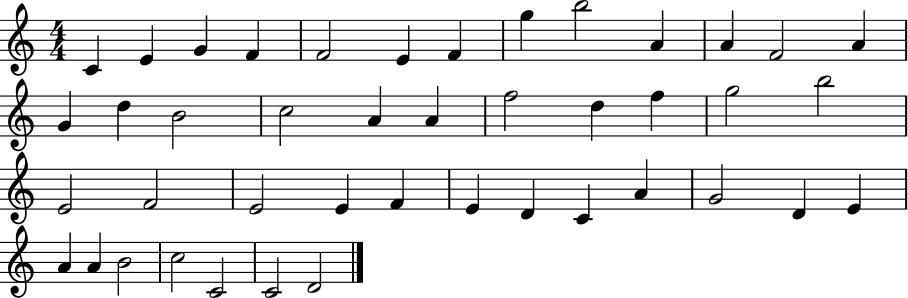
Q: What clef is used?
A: treble